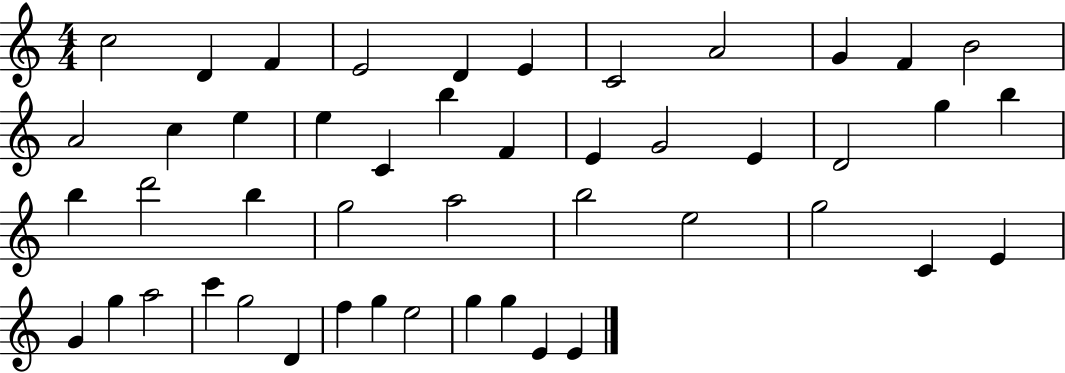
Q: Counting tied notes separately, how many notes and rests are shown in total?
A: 47